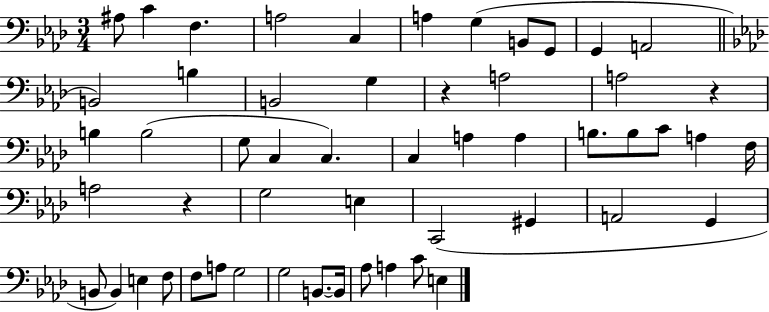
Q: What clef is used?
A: bass